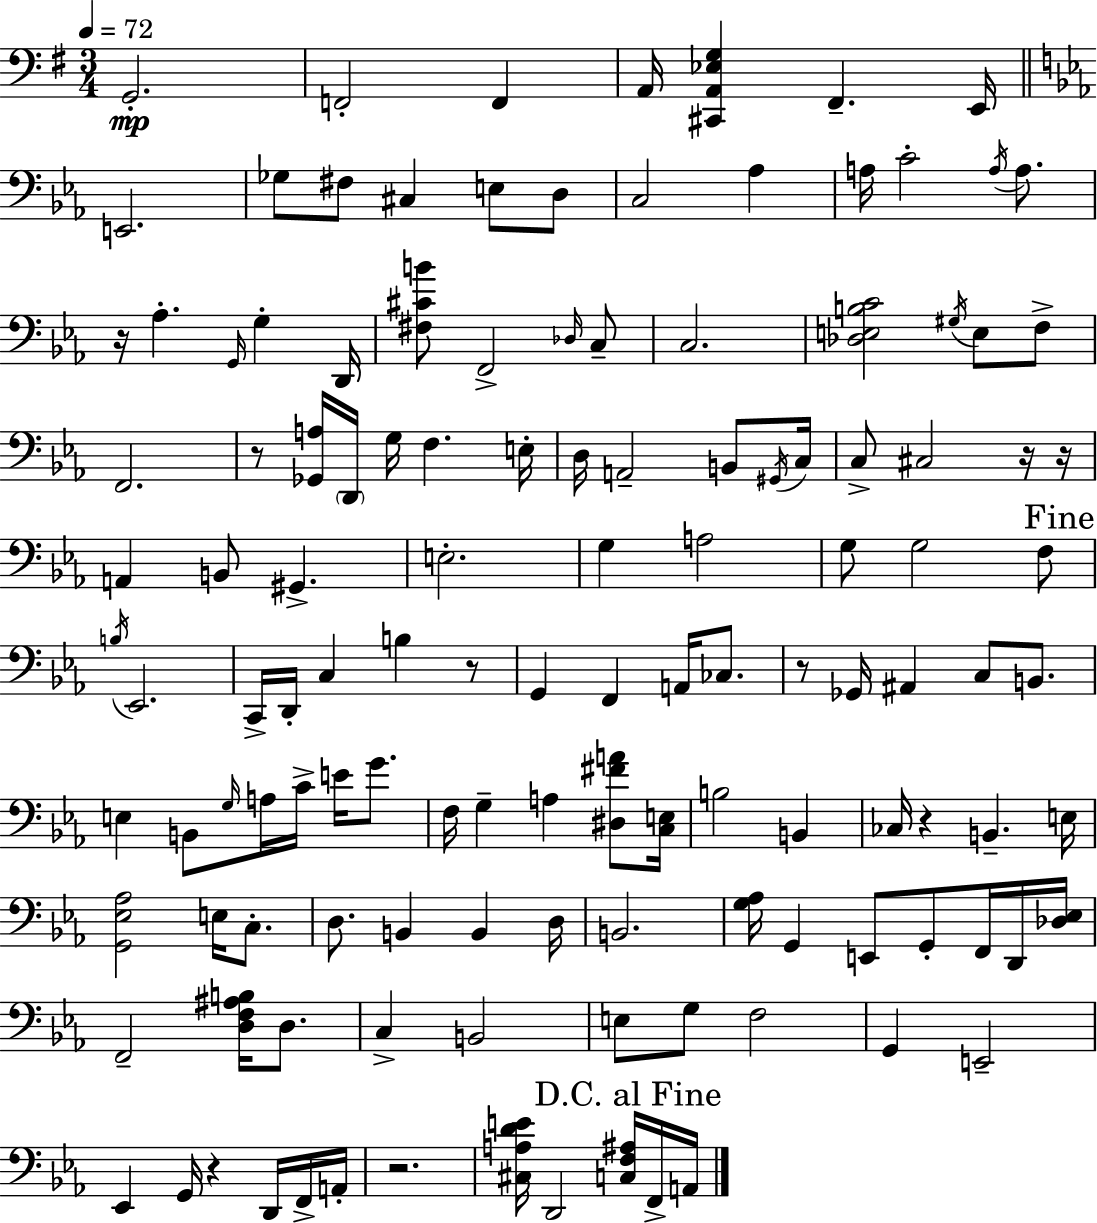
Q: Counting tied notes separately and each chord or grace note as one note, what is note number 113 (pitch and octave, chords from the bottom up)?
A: D2